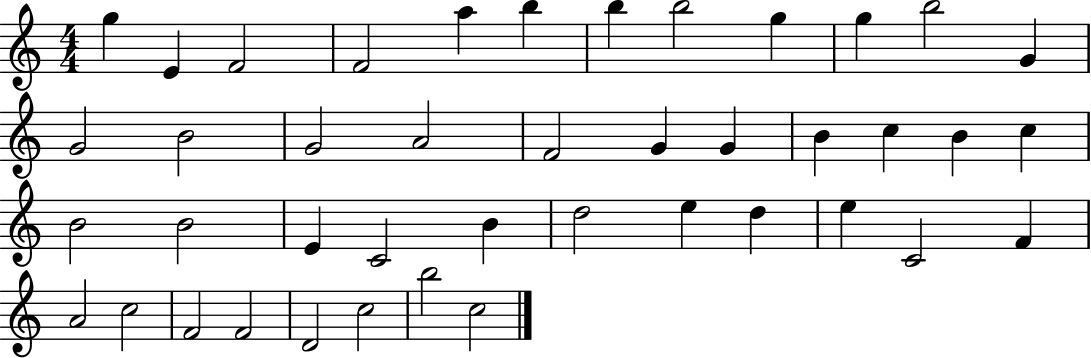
{
  \clef treble
  \numericTimeSignature
  \time 4/4
  \key c \major
  g''4 e'4 f'2 | f'2 a''4 b''4 | b''4 b''2 g''4 | g''4 b''2 g'4 | \break g'2 b'2 | g'2 a'2 | f'2 g'4 g'4 | b'4 c''4 b'4 c''4 | \break b'2 b'2 | e'4 c'2 b'4 | d''2 e''4 d''4 | e''4 c'2 f'4 | \break a'2 c''2 | f'2 f'2 | d'2 c''2 | b''2 c''2 | \break \bar "|."
}